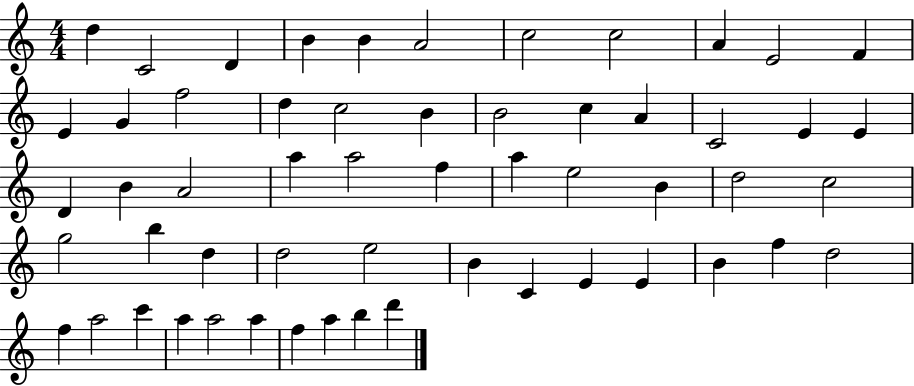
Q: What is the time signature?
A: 4/4